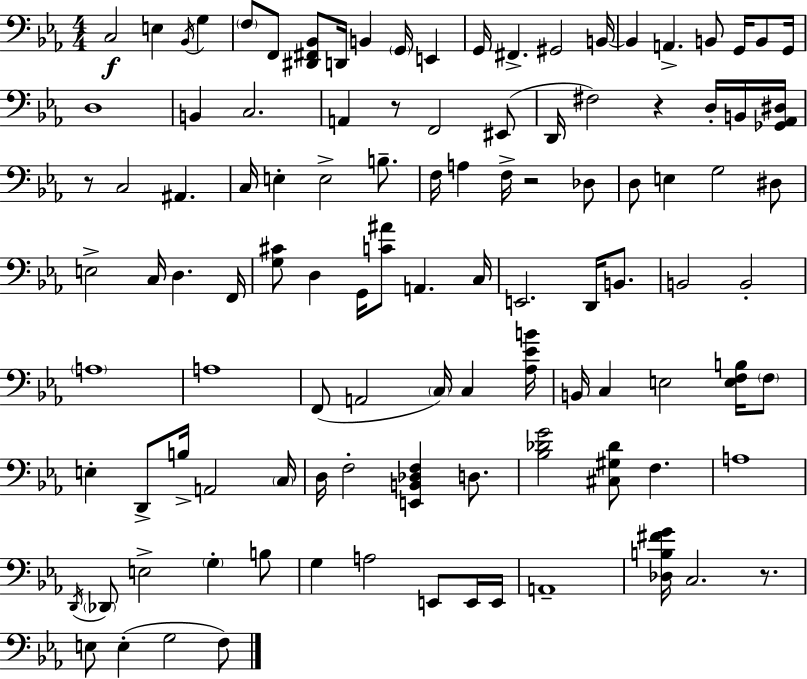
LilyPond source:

{
  \clef bass
  \numericTimeSignature
  \time 4/4
  \key c \minor
  c2\f e4 \acciaccatura { bes,16 } g4 | \parenthesize f8 f,8 <dis, fis, bes,>8 d,16 b,4 \parenthesize g,16 e,4 | g,16 fis,4.-> gis,2 b,16~ | b,4 a,4.-> b,8 g,16 b,8 g,16 | \break d1 | b,4 c2. | a,4 r8 f,2 eis,8( | d,16 fis2) r4 d16-. b,16 <ges, aes, dis>16 | \break r8 c2 ais,4. | c16 e4-. e2-> b8.-- | f16 a4 f16-> r2 des8 | d8 e4 g2 dis8 | \break e2-> c16 d4. f,16 | <g cis'>8 d4 g,16 <c' ais'>8 a,4. c16 | e,2. d,16 b,8. | b,2 b,2-. | \break \parenthesize a1 | a1 | f,8( a,2 \parenthesize c16) c4 <aes ees' b'>16 | b,16 c4 e2 <e f b>16 \parenthesize f8 | \break e4-. d,8-> b16-> a,2 \parenthesize c16 | d16 f2-. <e, b, des f>4 d8. | <bes des' g'>2 <cis gis des'>8 f4. | a1 | \break \acciaccatura { d,16 } \parenthesize des,8 e2-> \parenthesize g4-. b8 | g4 a2 e,8 e,16 e,16 | a,1-- | <des b fis' g'>16 c2. r8. | \break e8 e4-.( g2 f8) | \bar "|."
}